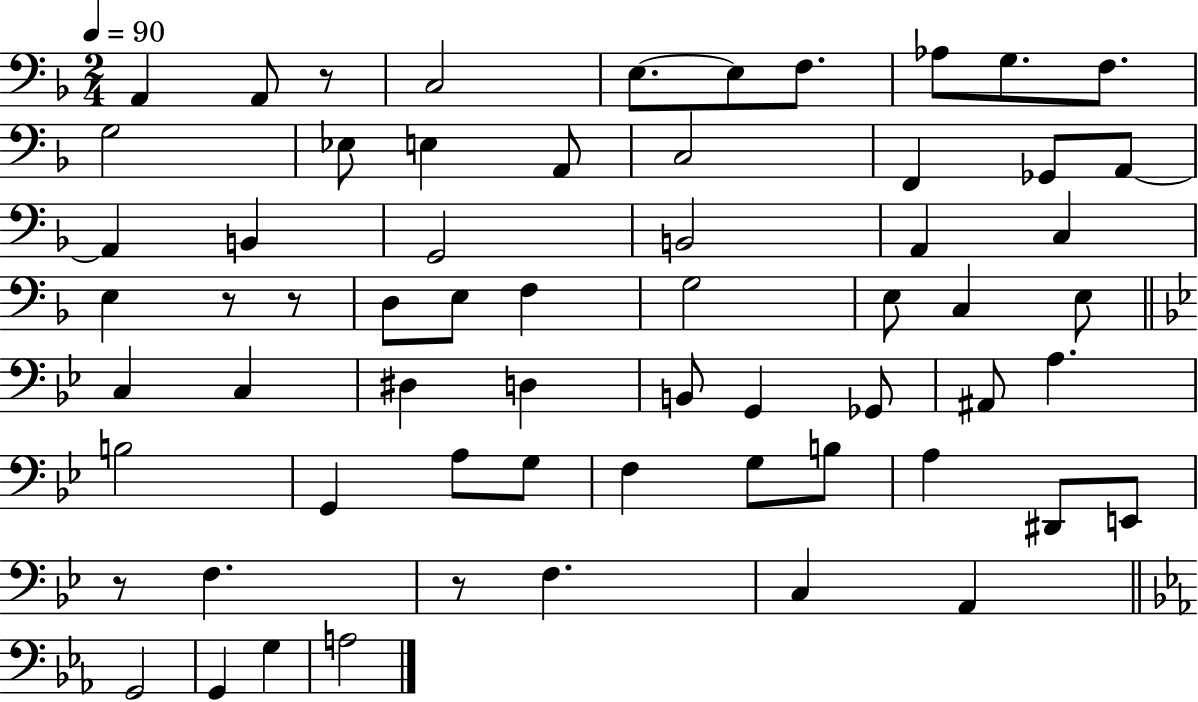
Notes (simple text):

A2/q A2/e R/e C3/h E3/e. E3/e F3/e. Ab3/e G3/e. F3/e. G3/h Eb3/e E3/q A2/e C3/h F2/q Gb2/e A2/e A2/q B2/q G2/h B2/h A2/q C3/q E3/q R/e R/e D3/e E3/e F3/q G3/h E3/e C3/q E3/e C3/q C3/q D#3/q D3/q B2/e G2/q Gb2/e A#2/e A3/q. B3/h G2/q A3/e G3/e F3/q G3/e B3/e A3/q D#2/e E2/e R/e F3/q. R/e F3/q. C3/q A2/q G2/h G2/q G3/q A3/h